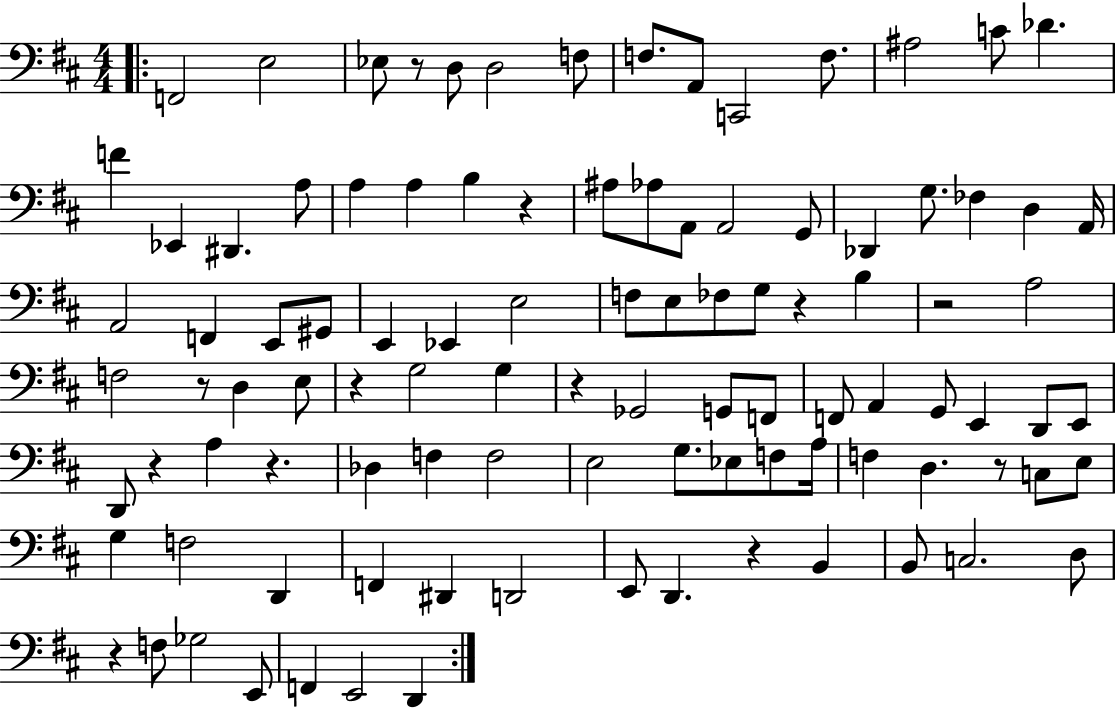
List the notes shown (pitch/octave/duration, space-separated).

F2/h E3/h Eb3/e R/e D3/e D3/h F3/e F3/e. A2/e C2/h F3/e. A#3/h C4/e Db4/q. F4/q Eb2/q D#2/q. A3/e A3/q A3/q B3/q R/q A#3/e Ab3/e A2/e A2/h G2/e Db2/q G3/e. Fb3/q D3/q A2/s A2/h F2/q E2/e G#2/e E2/q Eb2/q E3/h F3/e E3/e Fb3/e G3/e R/q B3/q R/h A3/h F3/h R/e D3/q E3/e R/q G3/h G3/q R/q Gb2/h G2/e F2/e F2/e A2/q G2/e E2/q D2/e E2/e D2/e R/q A3/q R/q. Db3/q F3/q F3/h E3/h G3/e. Eb3/e F3/e A3/s F3/q D3/q. R/e C3/e E3/e G3/q F3/h D2/q F2/q D#2/q D2/h E2/e D2/q. R/q B2/q B2/e C3/h. D3/e R/q F3/e Gb3/h E2/e F2/q E2/h D2/q